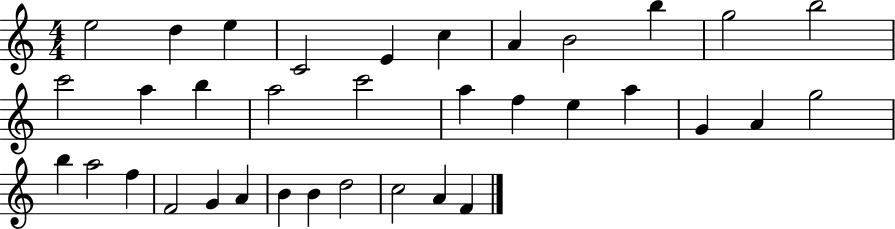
{
  \clef treble
  \numericTimeSignature
  \time 4/4
  \key c \major
  e''2 d''4 e''4 | c'2 e'4 c''4 | a'4 b'2 b''4 | g''2 b''2 | \break c'''2 a''4 b''4 | a''2 c'''2 | a''4 f''4 e''4 a''4 | g'4 a'4 g''2 | \break b''4 a''2 f''4 | f'2 g'4 a'4 | b'4 b'4 d''2 | c''2 a'4 f'4 | \break \bar "|."
}